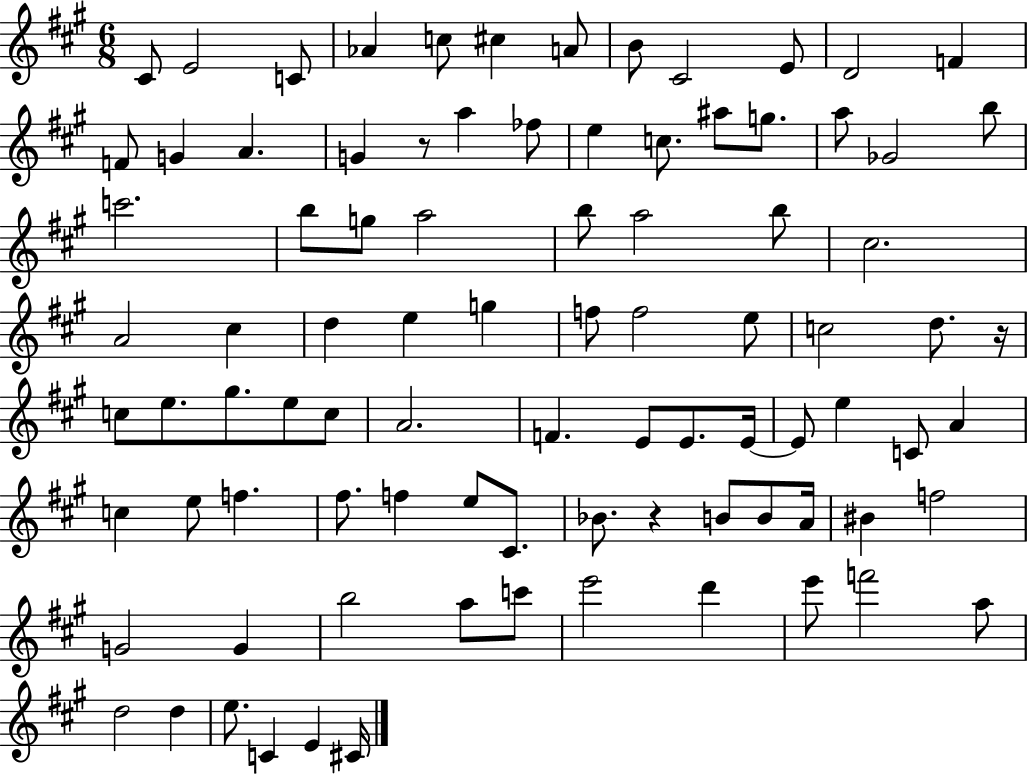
{
  \clef treble
  \numericTimeSignature
  \time 6/8
  \key a \major
  cis'8 e'2 c'8 | aes'4 c''8 cis''4 a'8 | b'8 cis'2 e'8 | d'2 f'4 | \break f'8 g'4 a'4. | g'4 r8 a''4 fes''8 | e''4 c''8. ais''8 g''8. | a''8 ges'2 b''8 | \break c'''2. | b''8 g''8 a''2 | b''8 a''2 b''8 | cis''2. | \break a'2 cis''4 | d''4 e''4 g''4 | f''8 f''2 e''8 | c''2 d''8. r16 | \break c''8 e''8. gis''8. e''8 c''8 | a'2. | f'4. e'8 e'8. e'16~ | e'8 e''4 c'8 a'4 | \break c''4 e''8 f''4. | fis''8. f''4 e''8 cis'8. | bes'8. r4 b'8 b'8 a'16 | bis'4 f''2 | \break g'2 g'4 | b''2 a''8 c'''8 | e'''2 d'''4 | e'''8 f'''2 a''8 | \break d''2 d''4 | e''8. c'4 e'4 cis'16 | \bar "|."
}